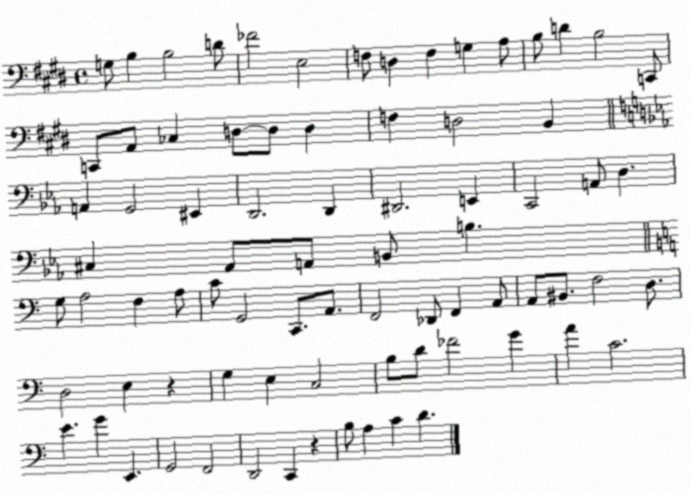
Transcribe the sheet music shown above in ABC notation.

X:1
T:
M:C
L:1/8
K:E clef=bass
=G, B,2 B,4 =D | _F4 E,4 | =F, =D,2 =F,2 =G,2 A, | B, =D2 B,4 =C,, |
=C,, A,, _C,2 =D,- =D, =D,2 | =F,2 =D,4 B,,2 ||
K:Cm clef=bass
=A,,2 G,,4 ^E,,2 | D,,6 D,,2 | ^D,,6 =E,,2 | C,,4 =A,, D,3 |
^C,2 A,, =A,, =B,, =B,3 ||
K:C clef=bass
G, A,4 F,2 A, | C G,,4 C,,3/2 A,,3/2 | F,,4 _D,, F,,2 A,, | A,, ^B,,3/2 F,4 D,3/2 |
D,4 E,2 z2 | G,2 E,2 C,4 | B, D _F4 G2 | A2 C6 |
E3 G2 E,,3 | G,,4 F,,4 | D,,4 C,,2 z2 | B, A,2 C2 D3 |]